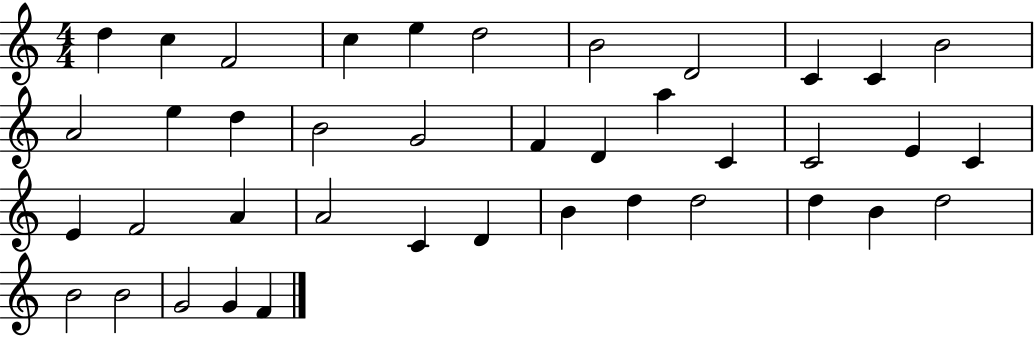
D5/q C5/q F4/h C5/q E5/q D5/h B4/h D4/h C4/q C4/q B4/h A4/h E5/q D5/q B4/h G4/h F4/q D4/q A5/q C4/q C4/h E4/q C4/q E4/q F4/h A4/q A4/h C4/q D4/q B4/q D5/q D5/h D5/q B4/q D5/h B4/h B4/h G4/h G4/q F4/q